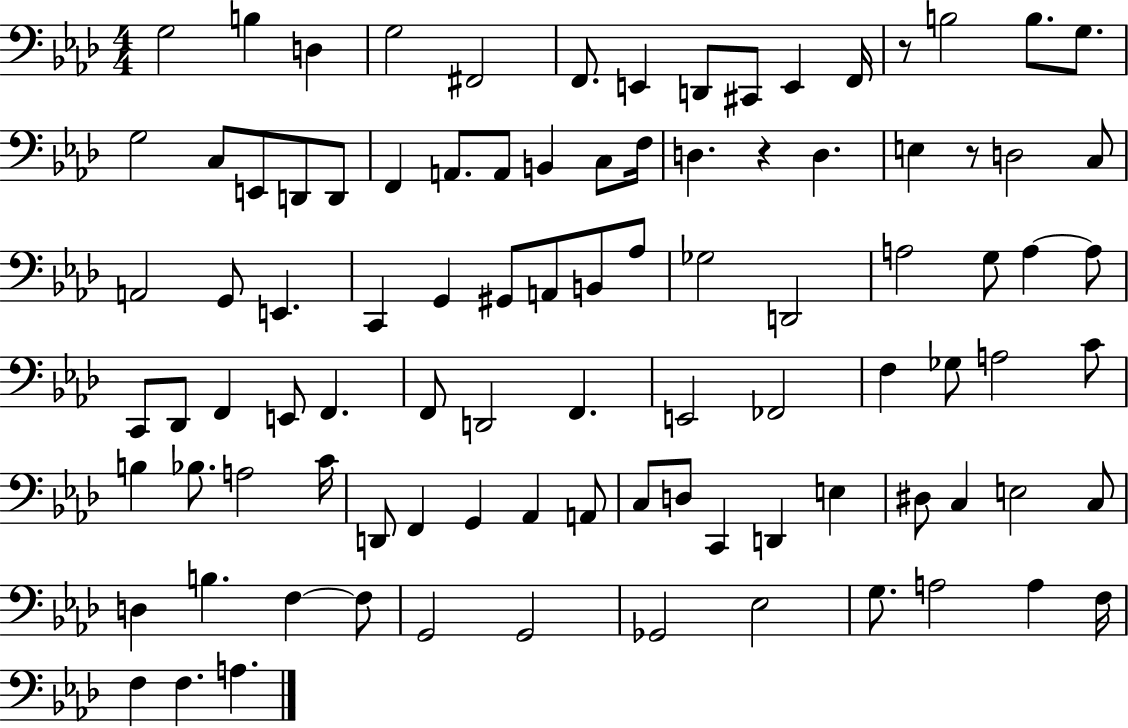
{
  \clef bass
  \numericTimeSignature
  \time 4/4
  \key aes \major
  g2 b4 d4 | g2 fis,2 | f,8. e,4 d,8 cis,8 e,4 f,16 | r8 b2 b8. g8. | \break g2 c8 e,8 d,8 d,8 | f,4 a,8. a,8 b,4 c8 f16 | d4. r4 d4. | e4 r8 d2 c8 | \break a,2 g,8 e,4. | c,4 g,4 gis,8 a,8 b,8 aes8 | ges2 d,2 | a2 g8 a4~ a8 | \break c,8 des,8 f,4 e,8 f,4. | f,8 d,2 f,4. | e,2 fes,2 | f4 ges8 a2 c'8 | \break b4 bes8. a2 c'16 | d,8 f,4 g,4 aes,4 a,8 | c8 d8 c,4 d,4 e4 | dis8 c4 e2 c8 | \break d4 b4. f4~ f8 | g,2 g,2 | ges,2 ees2 | g8. a2 a4 f16 | \break f4 f4. a4. | \bar "|."
}